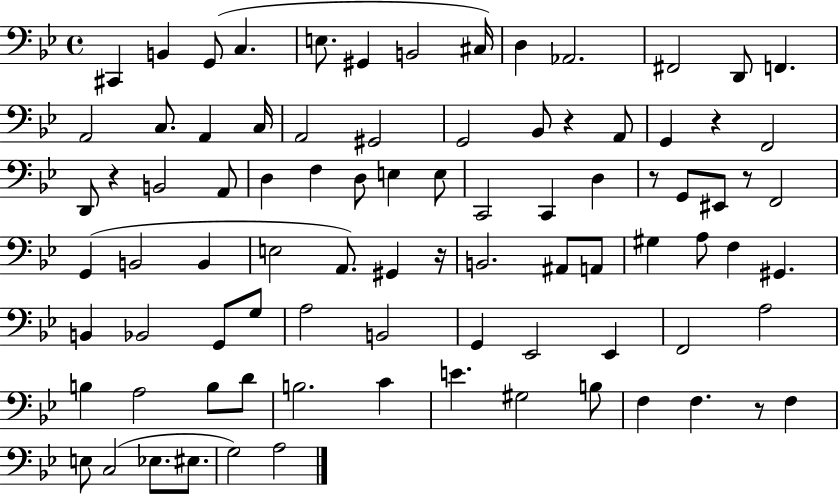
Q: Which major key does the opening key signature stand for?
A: Bb major